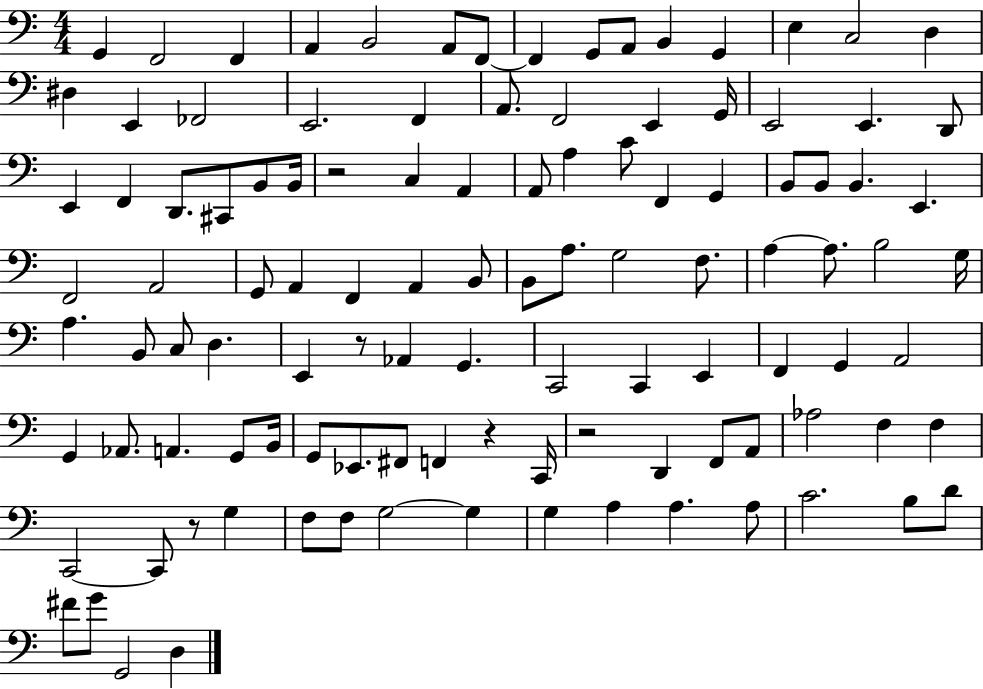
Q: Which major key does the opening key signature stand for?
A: C major